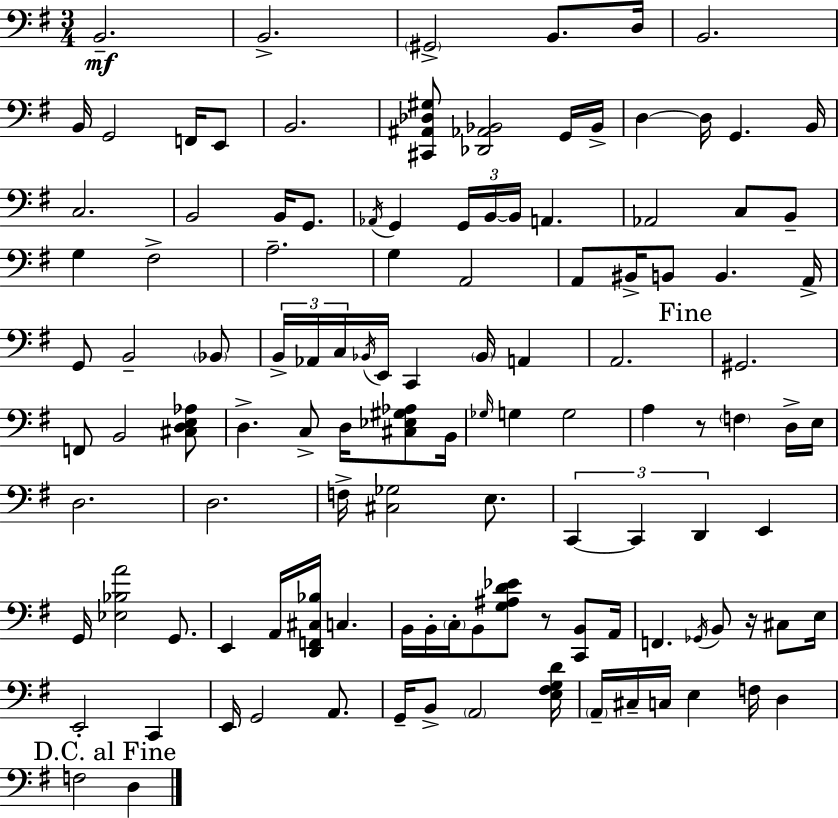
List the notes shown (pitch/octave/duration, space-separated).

B2/h. B2/h. G#2/h B2/e. D3/s B2/h. B2/s G2/h F2/s E2/e B2/h. [C#2,A#2,Db3,G#3]/e [Db2,Ab2,Bb2]/h G2/s Bb2/s D3/q D3/s G2/q. B2/s C3/h. B2/h B2/s G2/e. {Ab2/s} G2/q 3(G2/s B2/s B2/s) A2/q. Ab2/h C3/e B2/e G3/q F#3/h A3/h. G3/q A2/h A2/e B#2/s B2/e B2/q. A2/s G2/e B2/h Bb2/e 3(B2/s Ab2/s C3/s) {Bb2/s} E2/s C2/q Bb2/s A2/q A2/h. G#2/h. F2/e B2/h [C#3,D3,E3,Ab3]/e D3/q. C3/e D3/s [C#3,Eb3,G#3,Ab3]/e B2/s {Gb3/s} G3/q G3/h A3/q R/e F3/q D3/s E3/s D3/h. D3/h. F3/s [C#3,Gb3]/h E3/e. 3(C2/q C2/q D2/q) E2/q G2/s [Eb3,Bb3,A4]/h G2/e. E2/q A2/s [D2,F2,C#3,Bb3]/s C3/q. B2/s B2/s C3/s B2/e [G3,A#3,D4,Eb4]/e R/e [C2,B2]/e A2/s F2/q. {Gb2/s} B2/e R/s C#3/e E3/s E2/h C2/q E2/s G2/h A2/e. G2/s B2/e A2/h [E3,F#3,G3,D4]/s A2/s C#3/s C3/s E3/q F3/s D3/q F3/h D3/q